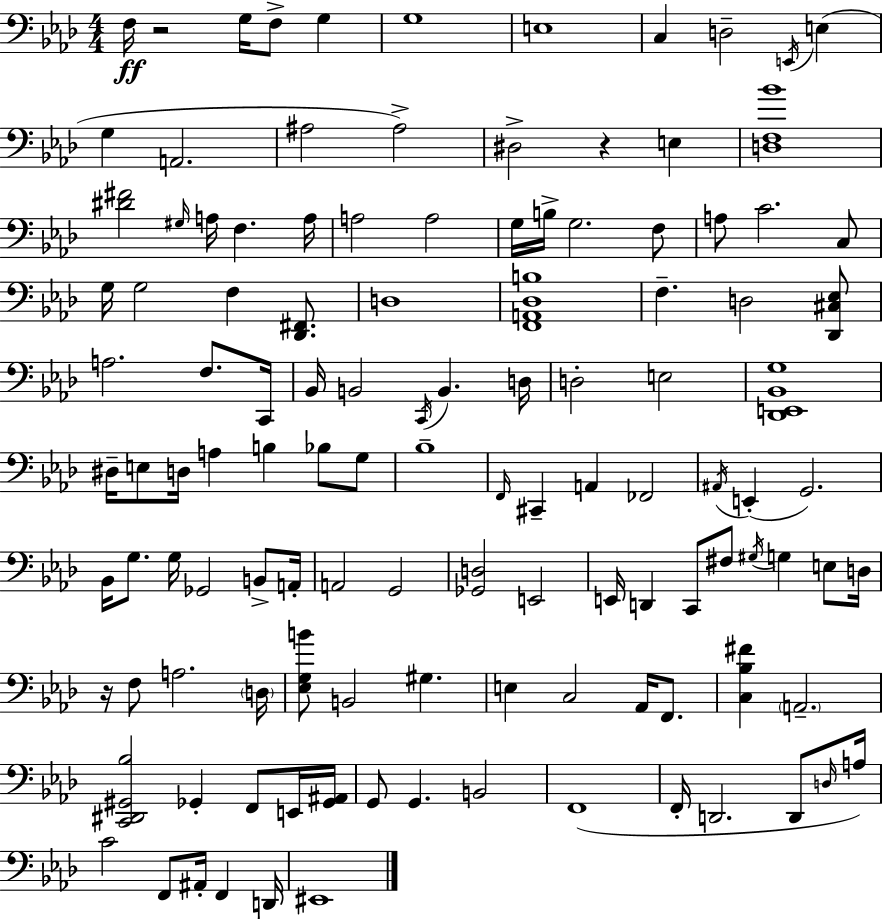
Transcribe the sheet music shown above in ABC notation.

X:1
T:
M:4/4
L:1/8
K:Ab clef=bass
!ff!F,/2 z4 G,/2 !accent!F, G,2 | G,8 | =E,8 | C,2 !tenuto!=D,4 {/=E,,/2} (=E,2 |
G,2 =A,,6 | ^A,4 !accent!^A,4) | !accent!^D,4 z2 =E,2 | [=D,F,B]8 |
[^D^F]4 {^G,/2} =A,/2 =F,3 =A,/2 | =A,4 =A,4 | G,/2 !accent!=B,/2 G,6 F, | =A, C6 C, |
G,/2 G,4 F,2 [D,,^F,,]3/2 | =D,8 | [F,,=A,,D,=B,]8 | !tenuto!F,3 =D,4 [_D,,^C,E,] |
=A,6 F,3/2 C,,/2 | B,,/2 =B,,4 {/C,,/2} =B,,3 =D,/2 | .=D,4 =E,4 | [D,,=E,,B,,G,]8 |
!tenuto!^D,/2 =E, =D,/2 =A,2 =B,2 _B, G, | !tenuto!B,8 | {F,,/2} !tenuto!^C,,2 =A,,2 _F,,4 | {/^A,,/2} (.=E,,2 G,,6) |
B,,/2 G,3/2 G,/2 _G,,4 !accent!=B,, .=A,,/2 | =A,,4 G,,4 | [_G,,=D,]4 =E,,4 | =E,,/2 =D,,2 C,, ^F, {/^G,/2} =G,2 =E, =D,/2 |
z/2 F, =A,6 =D,/2 | [E,G,=B] =B,,4 ^G,3 | =E,2 C,4 A,,/2 F,,3/2 | [C,B,^F]2 !tenuto!=A,,6 |
[C,,^D,,^G,,B,]4 ._G,,2 F,, =E,,/2 [_G,,^A,,]/2 | G,, G,,3 =B,,4 | (F,,8 | .F,,/2 =D,,6 =D,, {=D,/2} =A,/2) |
C4 F,, .^A,,/2 F,,2 =D,,/2 | ^E,,8 |]